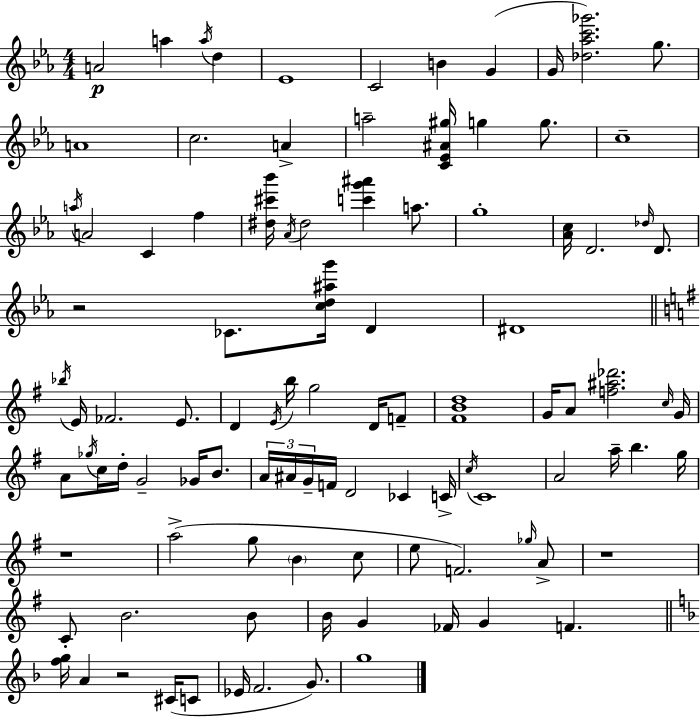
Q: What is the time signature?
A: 4/4